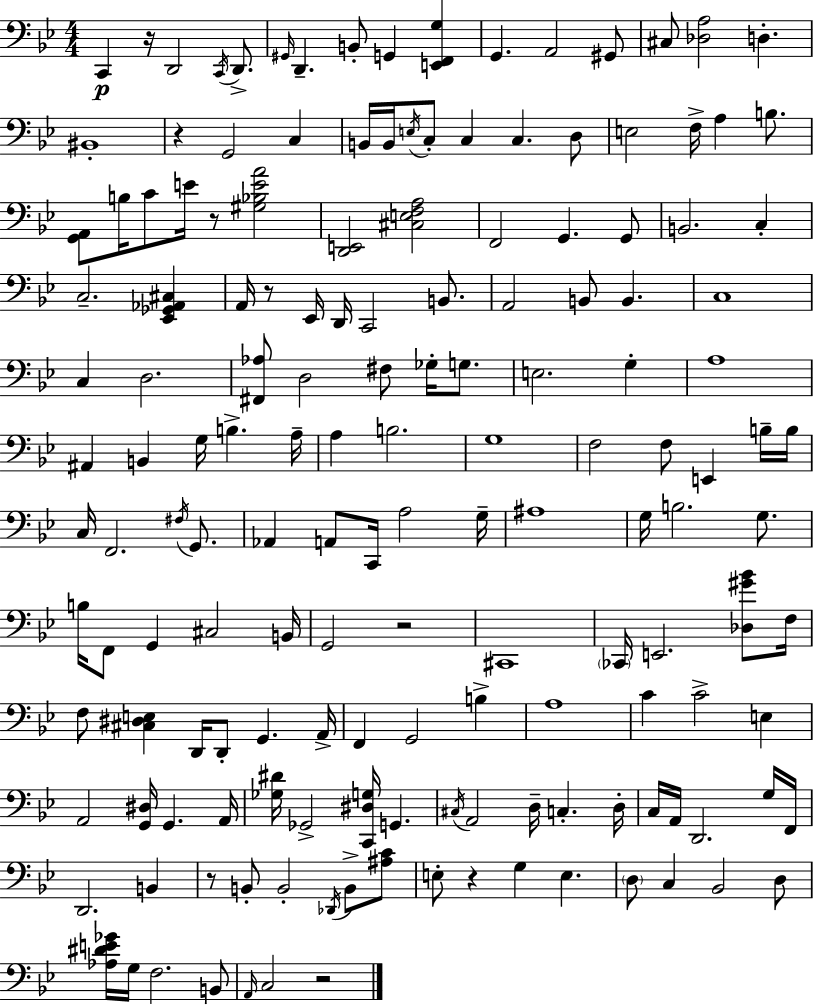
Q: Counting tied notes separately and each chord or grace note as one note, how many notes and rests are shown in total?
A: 158